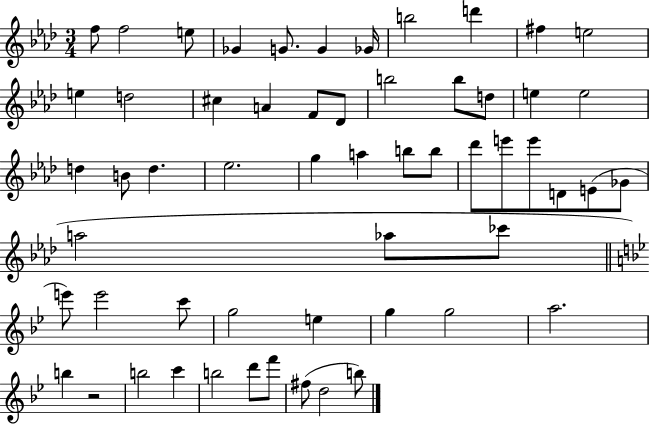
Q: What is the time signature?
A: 3/4